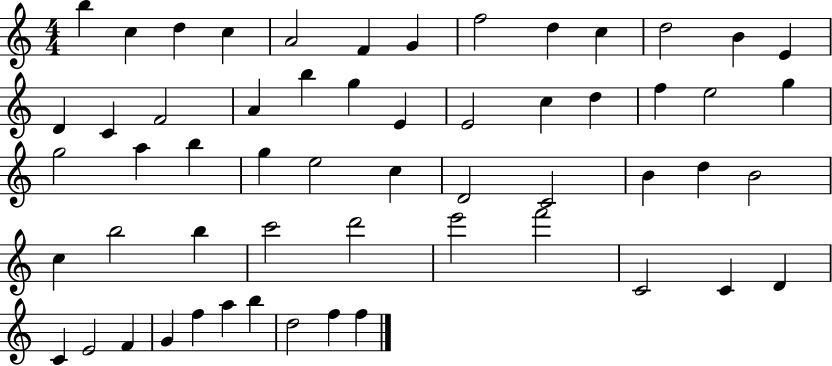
B5/q C5/q D5/q C5/q A4/h F4/q G4/q F5/h D5/q C5/q D5/h B4/q E4/q D4/q C4/q F4/h A4/q B5/q G5/q E4/q E4/h C5/q D5/q F5/q E5/h G5/q G5/h A5/q B5/q G5/q E5/h C5/q D4/h C4/h B4/q D5/q B4/h C5/q B5/h B5/q C6/h D6/h E6/h F6/h C4/h C4/q D4/q C4/q E4/h F4/q G4/q F5/q A5/q B5/q D5/h F5/q F5/q